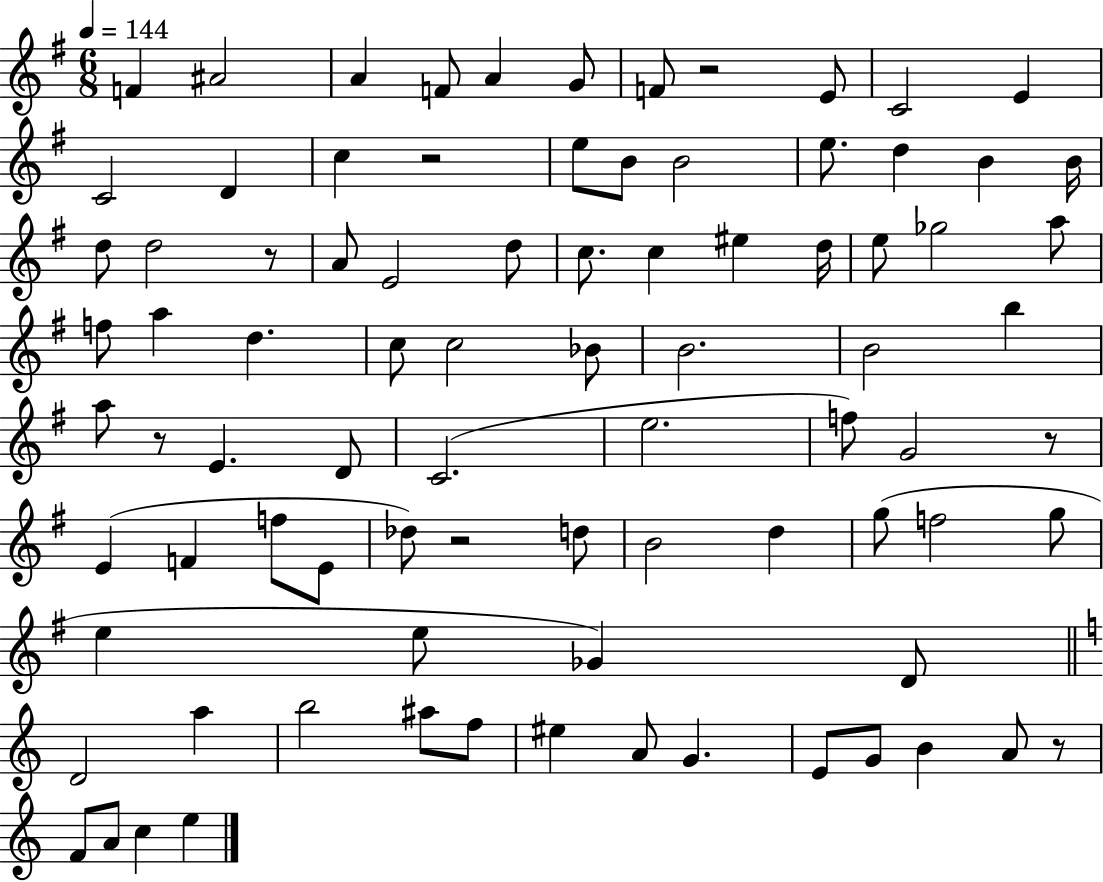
F4/q A#4/h A4/q F4/e A4/q G4/e F4/e R/h E4/e C4/h E4/q C4/h D4/q C5/q R/h E5/e B4/e B4/h E5/e. D5/q B4/q B4/s D5/e D5/h R/e A4/e E4/h D5/e C5/e. C5/q E#5/q D5/s E5/e Gb5/h A5/e F5/e A5/q D5/q. C5/e C5/h Bb4/e B4/h. B4/h B5/q A5/e R/e E4/q. D4/e C4/h. E5/h. F5/e G4/h R/e E4/q F4/q F5/e E4/e Db5/e R/h D5/e B4/h D5/q G5/e F5/h G5/e E5/q E5/e Gb4/q D4/e D4/h A5/q B5/h A#5/e F5/e E#5/q A4/e G4/q. E4/e G4/e B4/q A4/e R/e F4/e A4/e C5/q E5/q